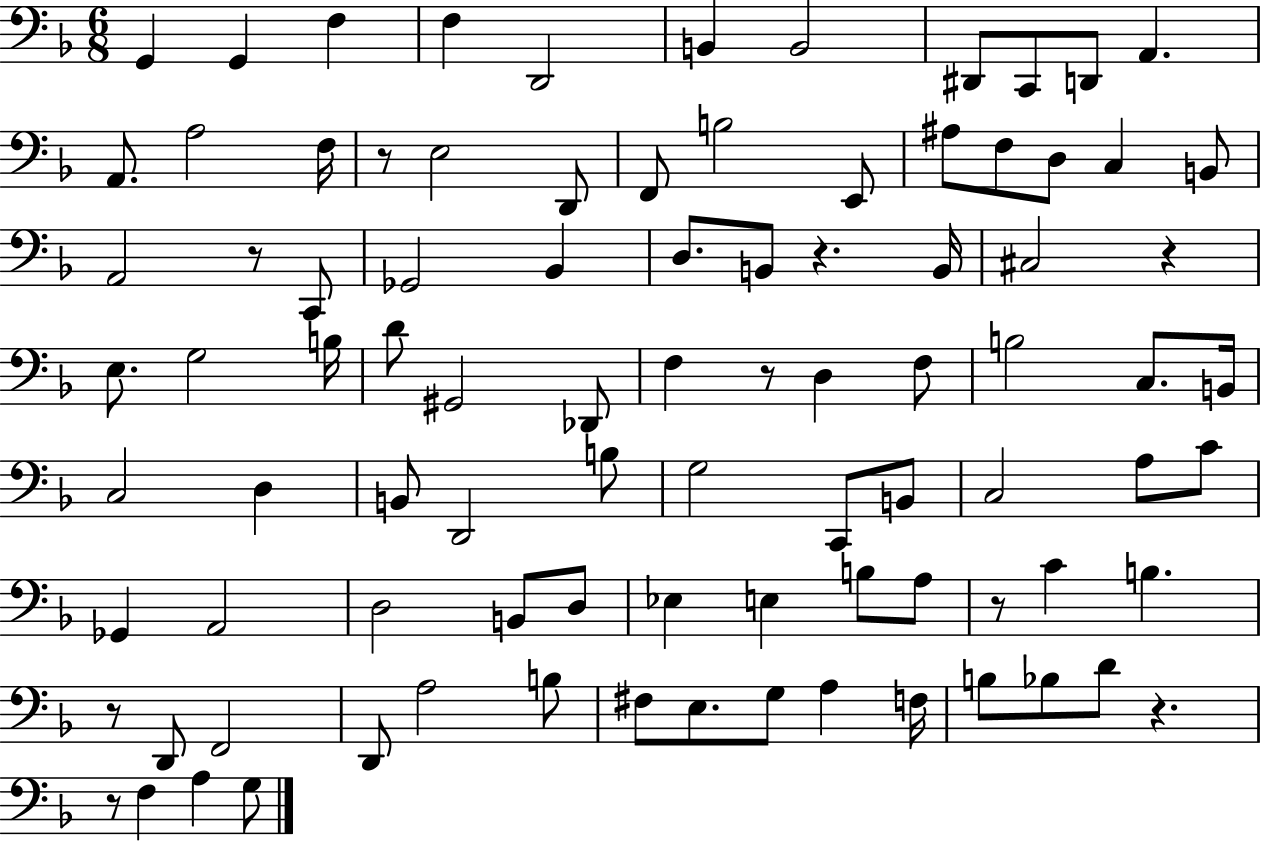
G2/q G2/q F3/q F3/q D2/h B2/q B2/h D#2/e C2/e D2/e A2/q. A2/e. A3/h F3/s R/e E3/h D2/e F2/e B3/h E2/e A#3/e F3/e D3/e C3/q B2/e A2/h R/e C2/e Gb2/h Bb2/q D3/e. B2/e R/q. B2/s C#3/h R/q E3/e. G3/h B3/s D4/e G#2/h Db2/e F3/q R/e D3/q F3/e B3/h C3/e. B2/s C3/h D3/q B2/e D2/h B3/e G3/h C2/e B2/e C3/h A3/e C4/e Gb2/q A2/h D3/h B2/e D3/e Eb3/q E3/q B3/e A3/e R/e C4/q B3/q. R/e D2/e F2/h D2/e A3/h B3/e F#3/e E3/e. G3/e A3/q F3/s B3/e Bb3/e D4/e R/q. R/e F3/q A3/q G3/e